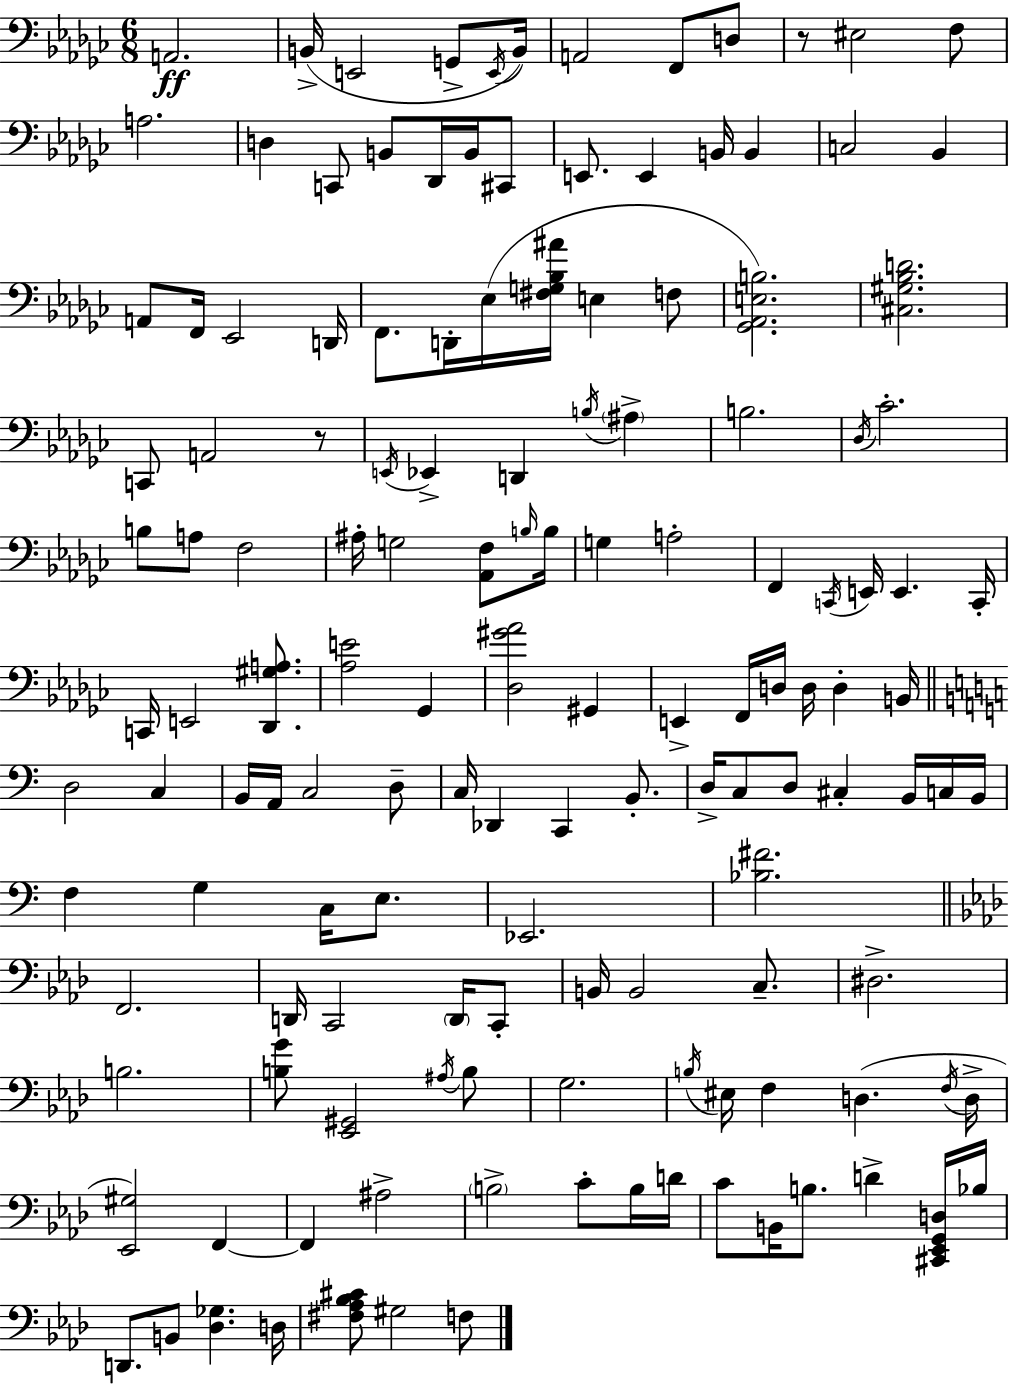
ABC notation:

X:1
T:
M:6/8
L:1/8
K:Ebm clef=bass
!ff!=A,,6 | (!accent!=B,,/2 =E,,4 !accent!=G,, {/=E,,/2} =B,,/2) | =A,,4 F,, =D, | z ^E,4 F, |
=A,6 | =D,2 =C,, =B,, _D,,/2 =B,,/2 ^C,, | =E,,3/2 =E,,2 =B,,/2 =B,,2 | =C,4 B,,2 |
=A,, F,,/2 E,,4 =D,,/2 | F,,3/2 .=D,,/2 (E,/2 [^F,=G,B,^A]/2 =E,2 =F, | [G,,A,,=E,=B,]6) | [^C,^G,B,=D]6 |
=C,, =A,,4 z | {/=E,,/2} !accent!_E,,2 =D,,2 {/=B,/2} !accent!^A,2 | =B,6 | {/D,/2} .C6 |
=B, =A, F,4 | .^A,/2 =G,4 [_A,,F,] {=B,/2} =B,/2 | =G,2 .=A,4 | F,,2 {/=C,,/2} =E,,/2 =E,,3 .=C,,/2 |
=C,,/2 =E,,4 [D,,^G,=A,]3/2 | [A,=E]4 G,,2 | [D,^GA]4 ^G,,2 | !accent!=E,,2 F,,/2 =D,/2 =D,/2 .=D,2 =B,,/2 ||
K:C clef=bass
D,4 C,2 | B,,/2 A,,/2 C,4 !tenuto!D, | C,/2 _D,,2 C,,2 .B,,3/2 | !accent!D,/2 C, D, .^C,2 B,,/2 =C,/2 B,,/2 |
F,2 G,2 C,/2 E,3/2 | _E,,6 | [_B,^F]6 ||
K:Fm clef=bass
F,,6 | =D,,/2 C,,4 =D,,/2 .C,, | =B,,/2 =B,,4 !tenuto!C,3/2 | !accent!^D,6 |
=B,6 | [=B,G] [E,,^G,,]4 {/^A,/2} =B, | G,6 | {/=B,/2} ^E,/2 F,2 (=D,3 {/F,/2} !accent!=D,/2 |
[E,,^G,]4) F,,2- | F,,2 !accent!^A,4 | !accent!=B,4 .C =B,/2 =D/2 | C =B,,/2 =B,3/2 !accent!=D2 [^C,,E,,G,,=D,]/2 _B,/2 |
=D,,3/2 =B,, [_D,_G,]3 =D,/2 | [^F,A,B,^C] ^G,4 =F, |]